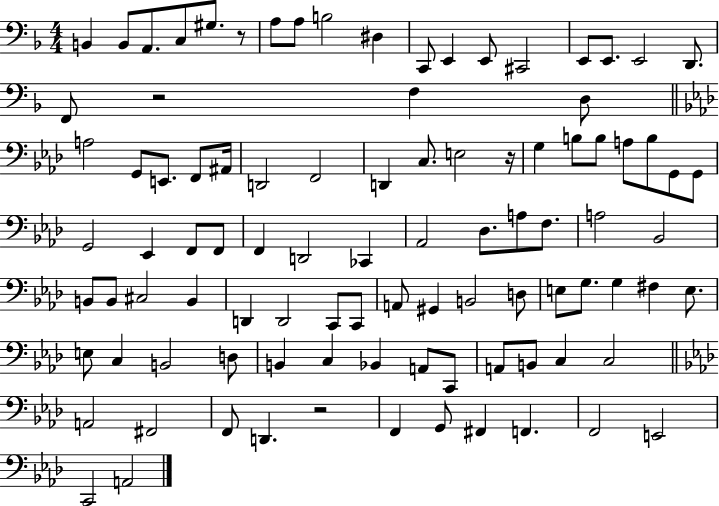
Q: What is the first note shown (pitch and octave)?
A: B2